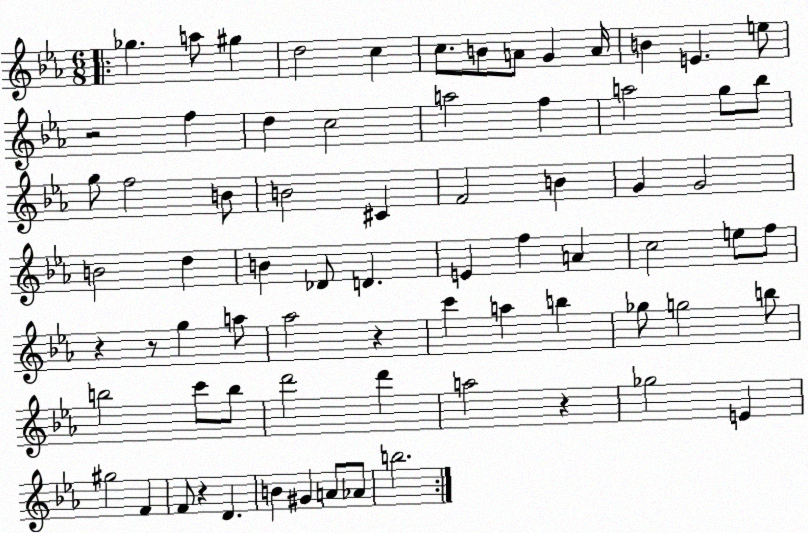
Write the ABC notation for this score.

X:1
T:
M:6/8
L:1/8
K:Eb
|: _g3 =a ^g2 | d4 c2 | c3/2 =B =A G2 =A/2 | =B2 =E3 =e |
z4 f2 | d2 c4 | =a4 f2 | =a4 g b |
g f4 =B | =B4 ^C2 | F4 =B2 | G2 G4 |
=B4 d2 | =B2 _D =D3 | =E2 f2 =A2 | c4 =e f |
z2 z g2 =a | a4 z2 | c'2 =a2 =b2 | _g =g4 =b |
=b4 c' =b | d'4 d'2 | =a4 z2 | _g4 =E2 |
^g4 F2 | F z2 D3 | =B2 ^G2 =A _A | =b6 :|